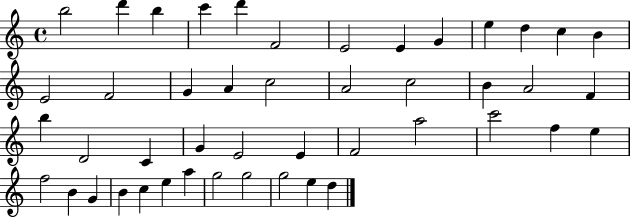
X:1
T:
M:C
L:1/8
K:C
b4 d'2 b2 | c'2 d'2 F4 | E4 E2 G2 | e2 d2 c2 B2 |
E4 F4 | G2 A2 c4 | A4 c4 | B2 A4 F2 |
b2 D4 C2 | G2 E4 E2 | F4 a4 | c'4 f2 e2 |
f4 B2 G2 | B2 c2 e2 a2 | g4 g4 | g4 e2 d2 |]